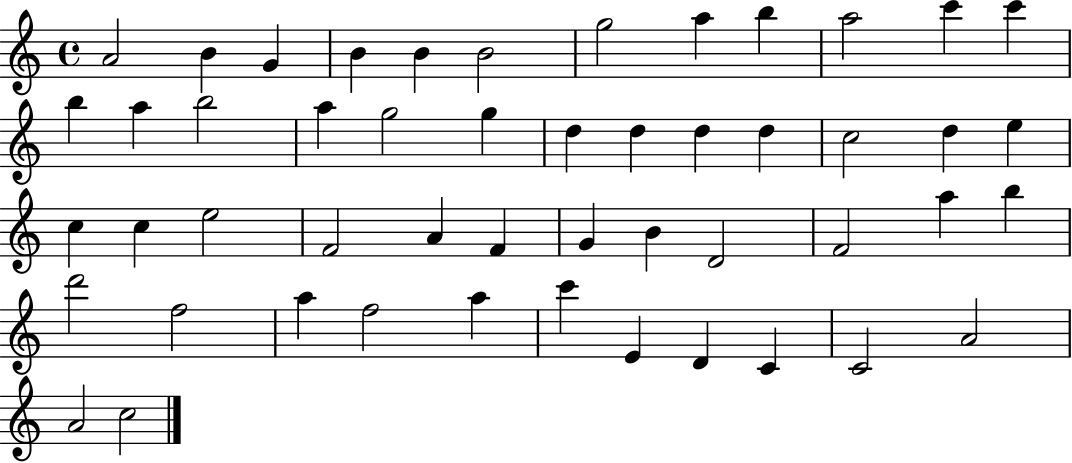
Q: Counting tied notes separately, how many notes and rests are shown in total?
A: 50